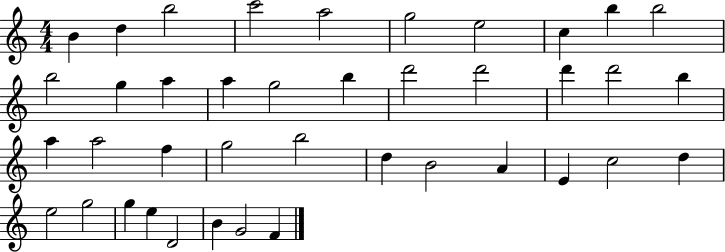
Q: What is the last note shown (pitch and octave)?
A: F4